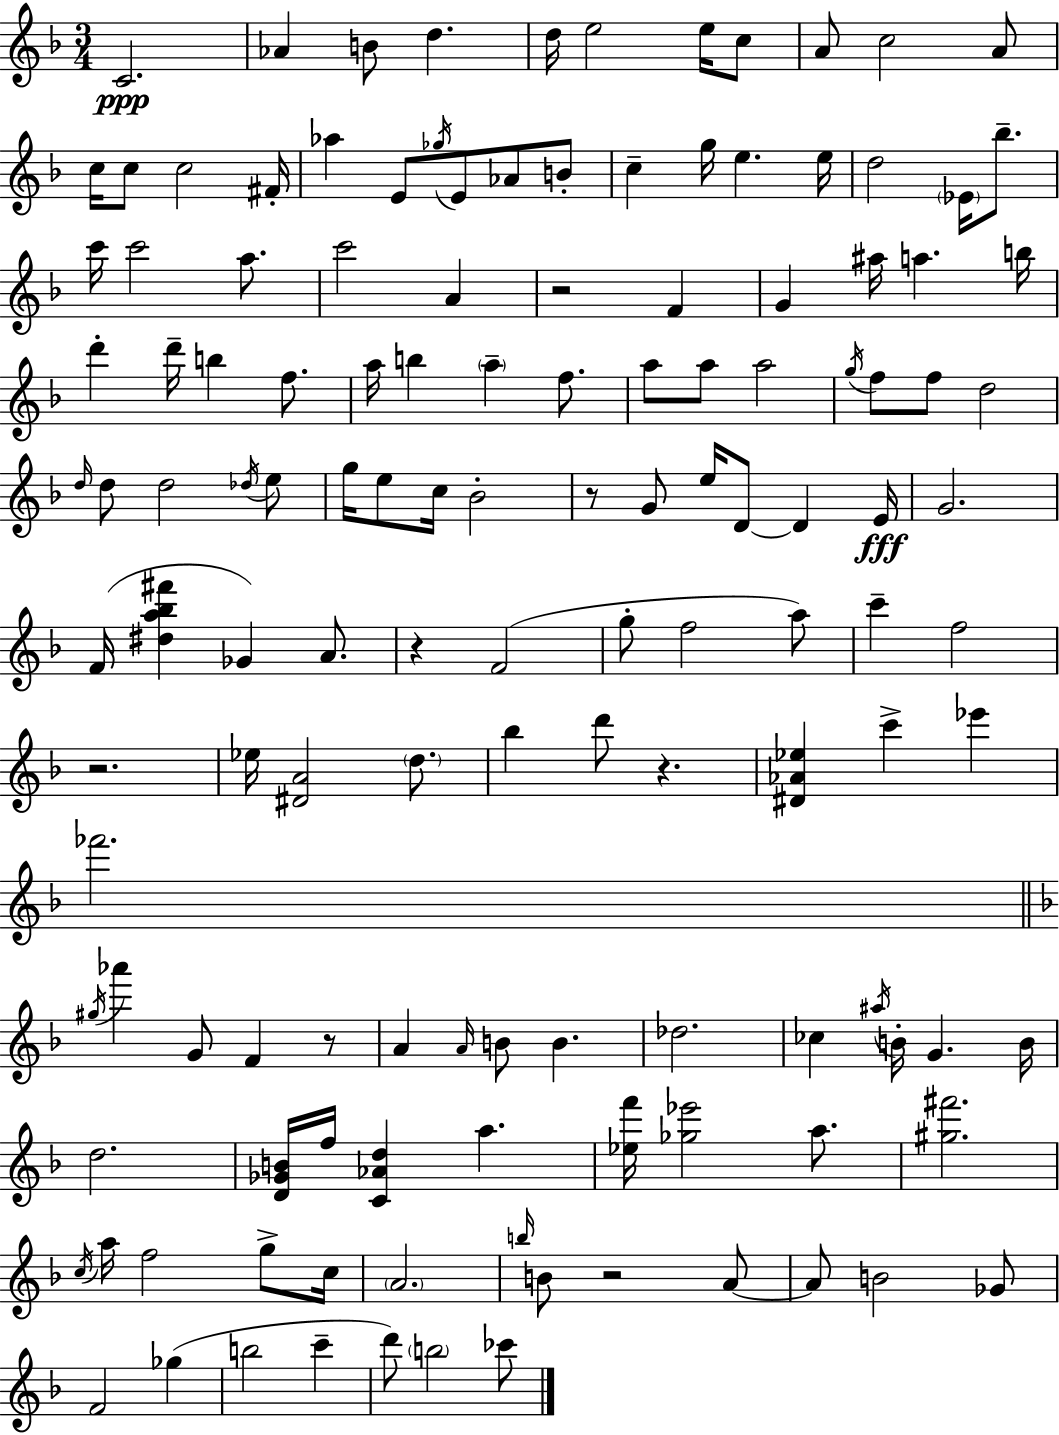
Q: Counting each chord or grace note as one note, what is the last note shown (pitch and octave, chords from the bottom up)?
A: Cb6